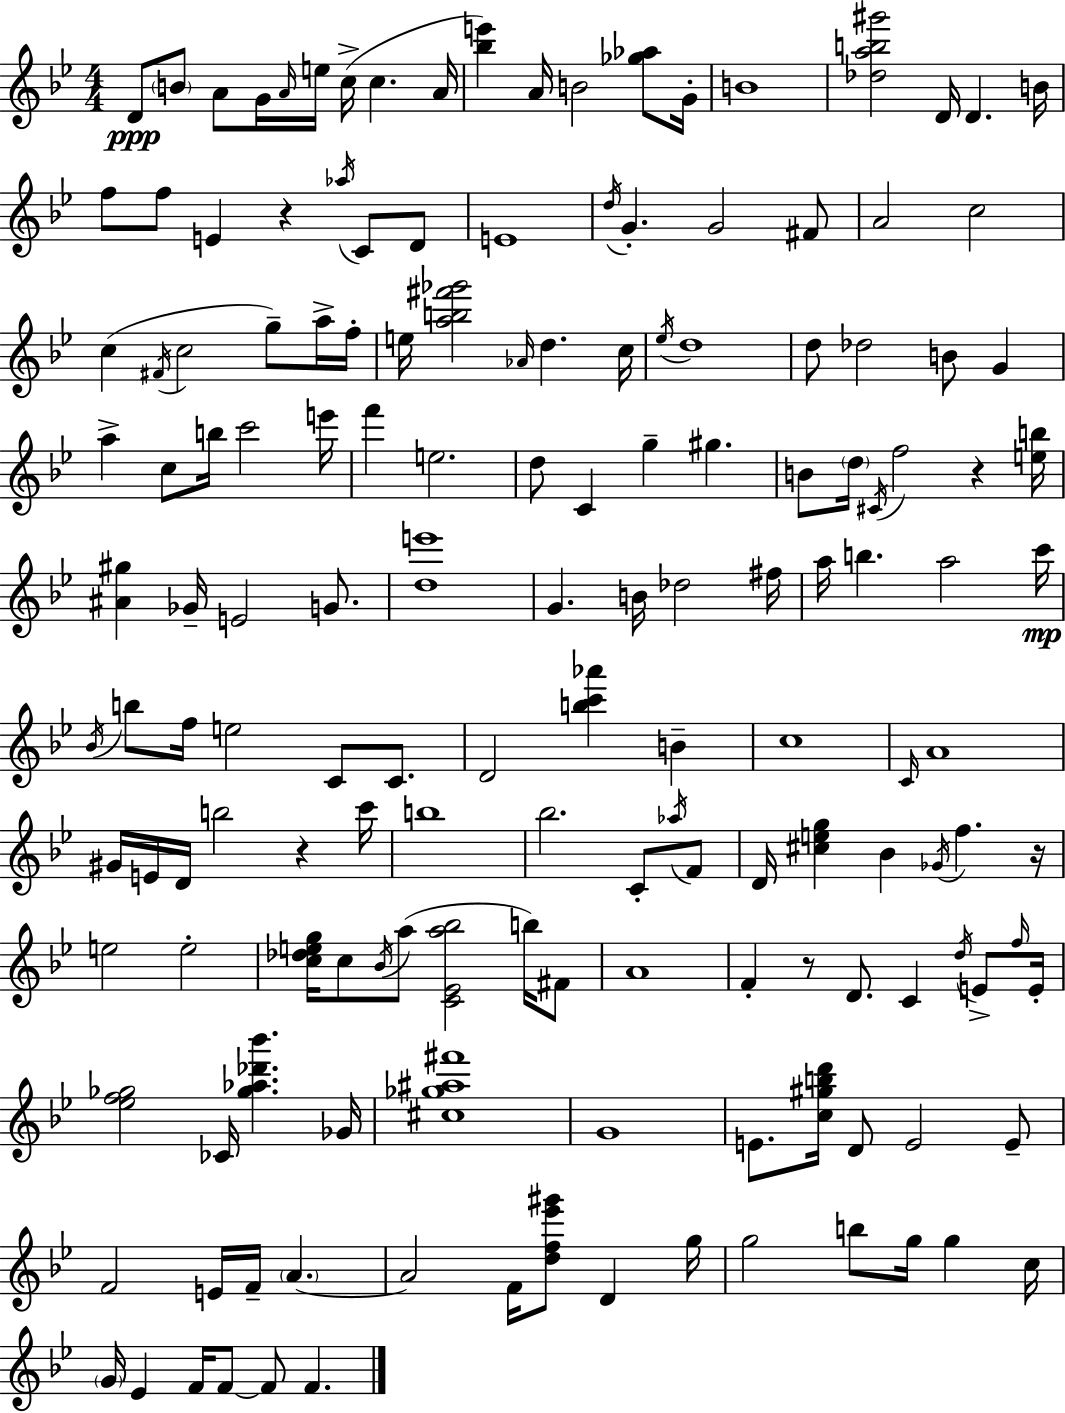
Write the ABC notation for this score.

X:1
T:
M:4/4
L:1/8
K:Gm
!ppp!D =B A G/2 {A/2} =e/2 (!accent!c/2 c3 A/2 | [b=e']2) A/2 =B4 [_g_a] .=G/2 | =B8 | [_da=b^g']4 =D/2 =D3 =B/2 |
f f =E2 z2 {/_a/2} C D | =E8 | {/d/2} .G3 G4 ^F | A4 c4 |
(c2 {/^F/2} c4 !tenuto!g) !accent!a/2 .=f/2 | =e/2 [a=b^f'_g']4 {_A/2} d3 c/2 | {/e/2} d8 | d _d4 =B G2 |
!accent!a2 c =b/2 c'4 =e'/2 | f'2 =e6 | d C2 !tenuto!g2 ^g3 | =B d/2 {/^C/2} f4 z2 [=e=b]/2 |
[^A^g]2 !tenuto!_G/2 =E4 =G3/2 | [d=e']8 | G3 =B/2 _d4 ^f/2 | a/2 =b3 a4 !mp!c'/2 |
{/B/2} =b f/2 =e4 C C3/2 | D4 [=bc'_a']2 !tenuto!=B2 | c8 | {C/2} A8 |
^G/2 =E/2 D/2 =b4 z2 c'/2 | =b8 | b6 .C {/_a/2} F | D/2 [^c=eg]2 B2 {/_G/2} f3 z/2 |
=e4 .=e4 | [c_d=eg]/2 c {/B/2} (a [C_Eab]4 =b/2) ^F | A8 | .F2 z D3/2 C2 {/d/2} !accent!=E {f/2} .=E/2 |
[ef_g]4 _C/2 [_g_a_d'b']3 _G/2 | [^c_g^a^f']8 | G8 | =E3/2 [c^g=bd']/2 D =E4 !tenuto!=E |
F4 =E/2 !tenuto!F/2 A3- | A4 F/2 [dfe'^g'] D2 =g/2 | g4 =b g/2 g2 c/2 | G/2 E2 F/2 F- F F3 |]